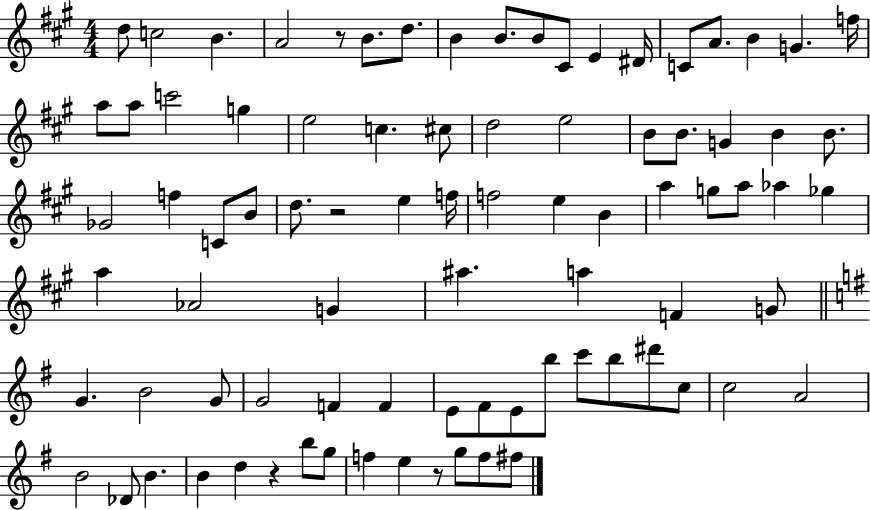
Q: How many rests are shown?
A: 4